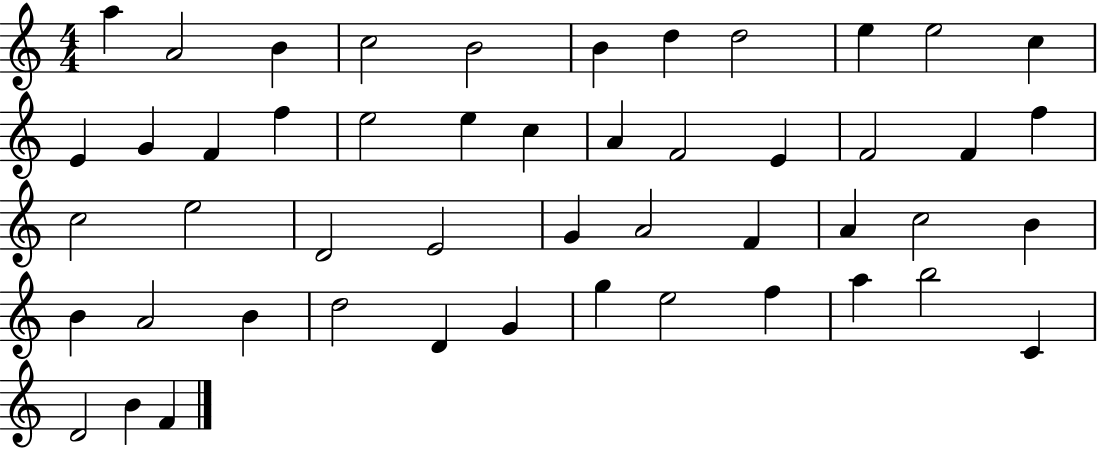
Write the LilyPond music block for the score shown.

{
  \clef treble
  \numericTimeSignature
  \time 4/4
  \key c \major
  a''4 a'2 b'4 | c''2 b'2 | b'4 d''4 d''2 | e''4 e''2 c''4 | \break e'4 g'4 f'4 f''4 | e''2 e''4 c''4 | a'4 f'2 e'4 | f'2 f'4 f''4 | \break c''2 e''2 | d'2 e'2 | g'4 a'2 f'4 | a'4 c''2 b'4 | \break b'4 a'2 b'4 | d''2 d'4 g'4 | g''4 e''2 f''4 | a''4 b''2 c'4 | \break d'2 b'4 f'4 | \bar "|."
}